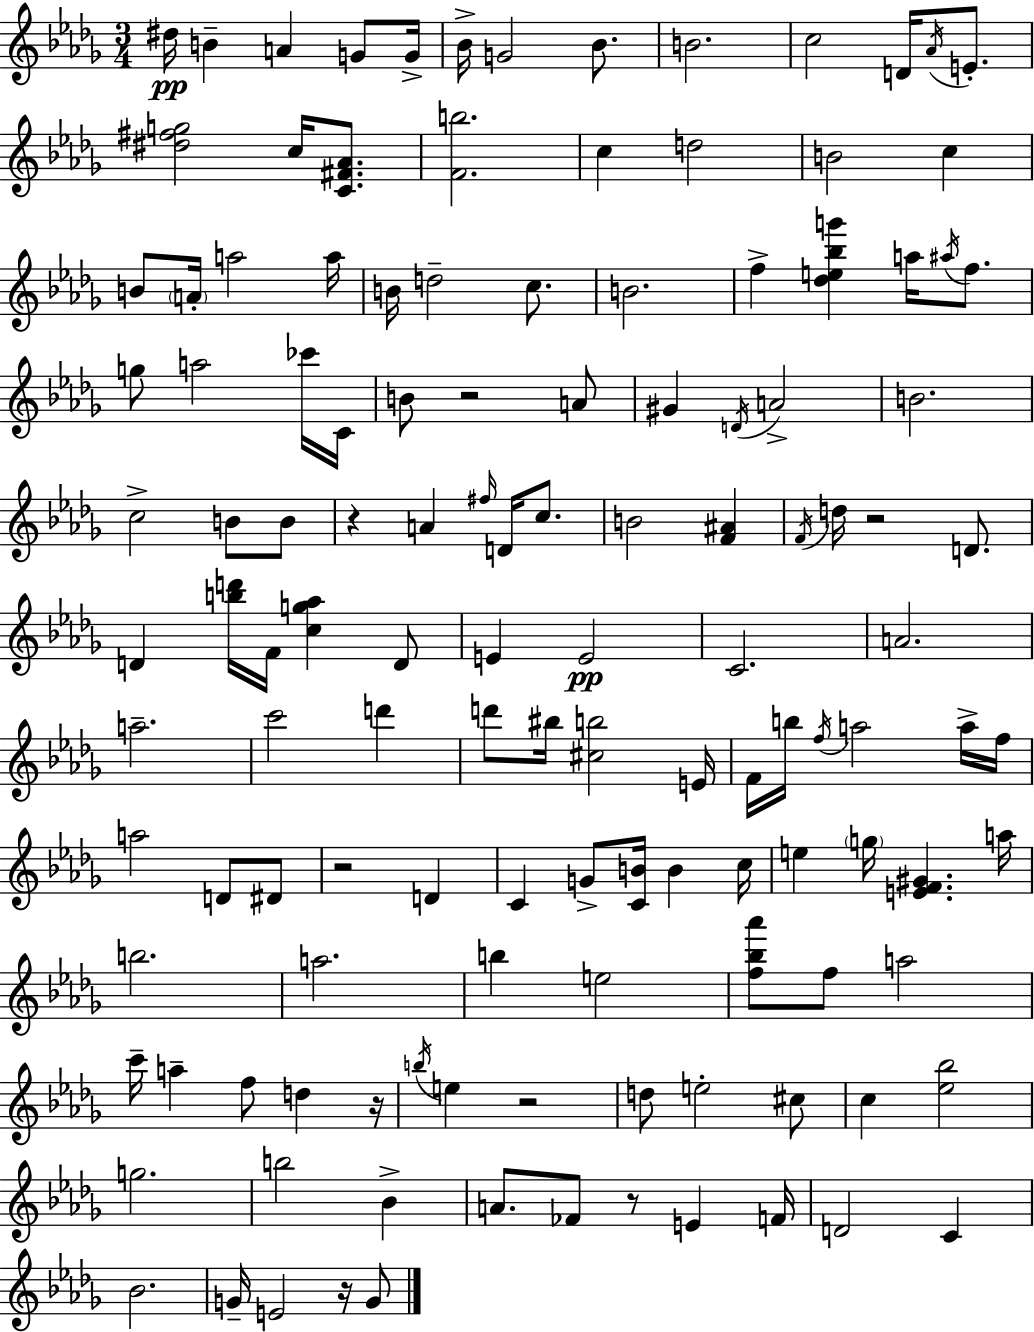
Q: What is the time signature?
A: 3/4